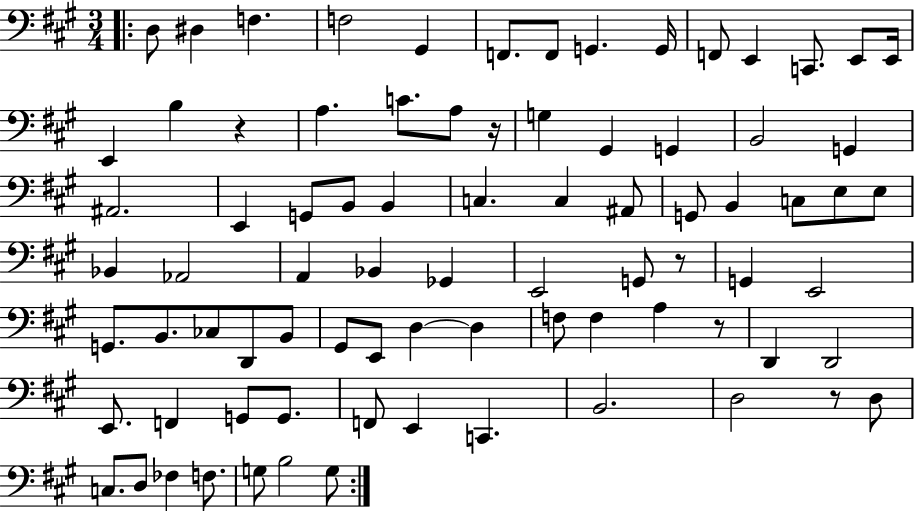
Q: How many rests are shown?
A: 5